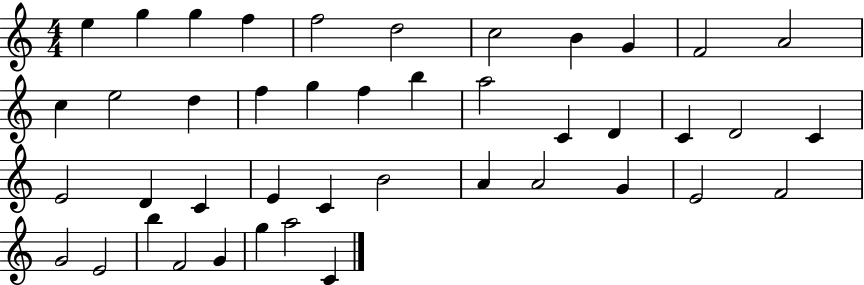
{
  \clef treble
  \numericTimeSignature
  \time 4/4
  \key c \major
  e''4 g''4 g''4 f''4 | f''2 d''2 | c''2 b'4 g'4 | f'2 a'2 | \break c''4 e''2 d''4 | f''4 g''4 f''4 b''4 | a''2 c'4 d'4 | c'4 d'2 c'4 | \break e'2 d'4 c'4 | e'4 c'4 b'2 | a'4 a'2 g'4 | e'2 f'2 | \break g'2 e'2 | b''4 f'2 g'4 | g''4 a''2 c'4 | \bar "|."
}